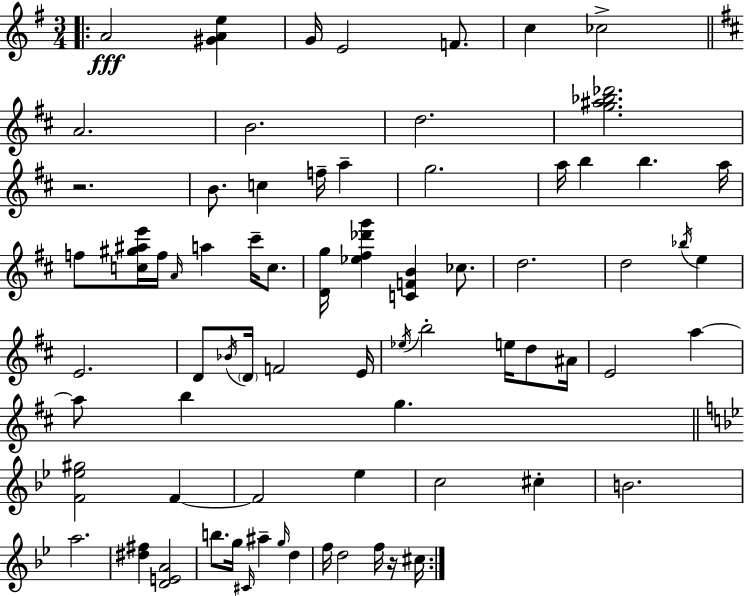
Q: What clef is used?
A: treble